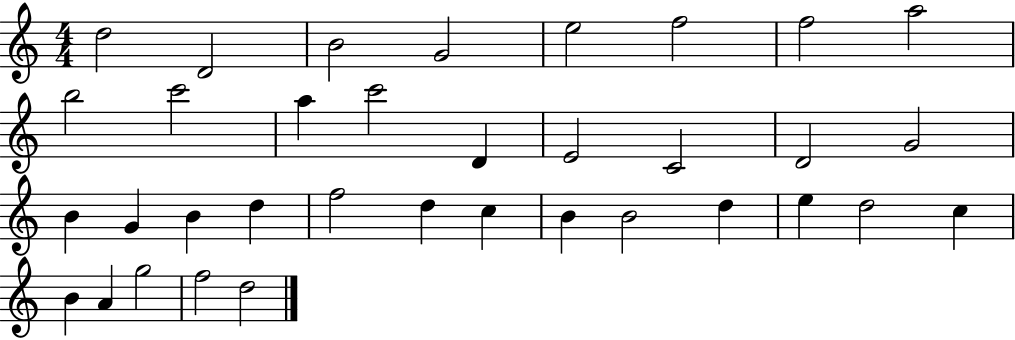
{
  \clef treble
  \numericTimeSignature
  \time 4/4
  \key c \major
  d''2 d'2 | b'2 g'2 | e''2 f''2 | f''2 a''2 | \break b''2 c'''2 | a''4 c'''2 d'4 | e'2 c'2 | d'2 g'2 | \break b'4 g'4 b'4 d''4 | f''2 d''4 c''4 | b'4 b'2 d''4 | e''4 d''2 c''4 | \break b'4 a'4 g''2 | f''2 d''2 | \bar "|."
}